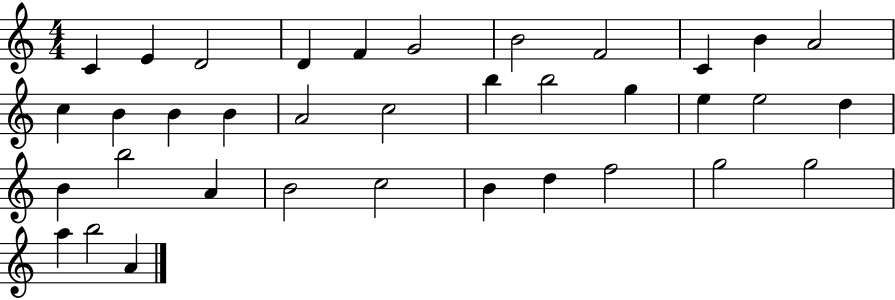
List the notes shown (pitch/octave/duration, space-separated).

C4/q E4/q D4/h D4/q F4/q G4/h B4/h F4/h C4/q B4/q A4/h C5/q B4/q B4/q B4/q A4/h C5/h B5/q B5/h G5/q E5/q E5/h D5/q B4/q B5/h A4/q B4/h C5/h B4/q D5/q F5/h G5/h G5/h A5/q B5/h A4/q